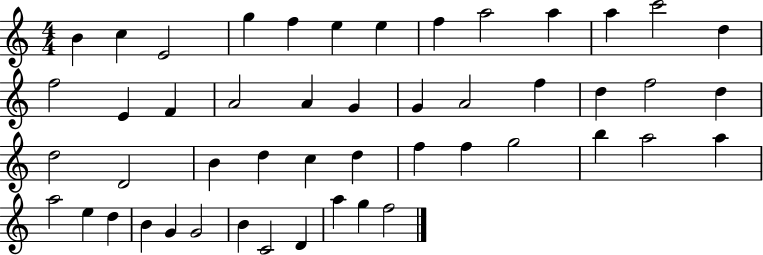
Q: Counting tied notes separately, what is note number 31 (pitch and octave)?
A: D5